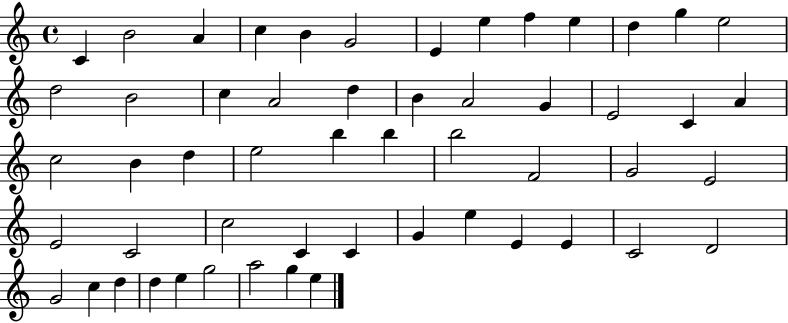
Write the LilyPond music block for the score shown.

{
  \clef treble
  \time 4/4
  \defaultTimeSignature
  \key c \major
  c'4 b'2 a'4 | c''4 b'4 g'2 | e'4 e''4 f''4 e''4 | d''4 g''4 e''2 | \break d''2 b'2 | c''4 a'2 d''4 | b'4 a'2 g'4 | e'2 c'4 a'4 | \break c''2 b'4 d''4 | e''2 b''4 b''4 | b''2 f'2 | g'2 e'2 | \break e'2 c'2 | c''2 c'4 c'4 | g'4 e''4 e'4 e'4 | c'2 d'2 | \break g'2 c''4 d''4 | d''4 e''4 g''2 | a''2 g''4 e''4 | \bar "|."
}